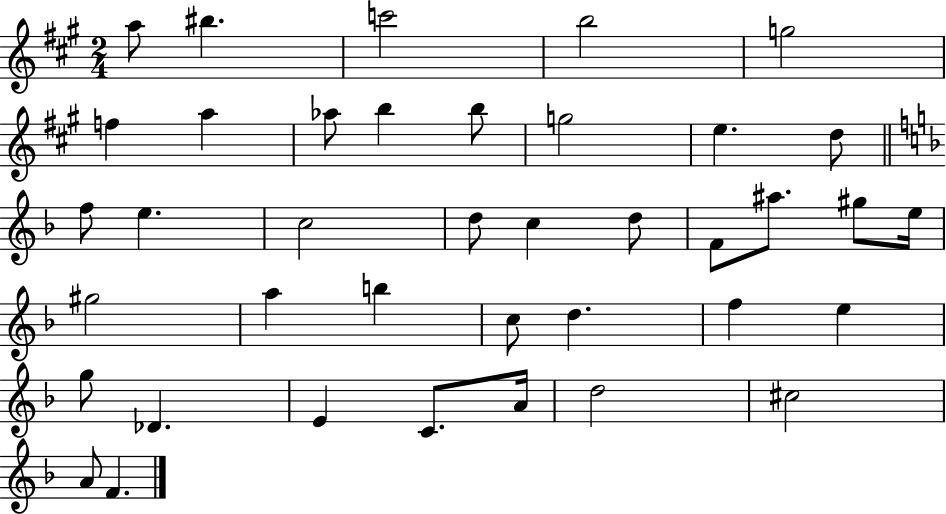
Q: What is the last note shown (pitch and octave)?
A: F4